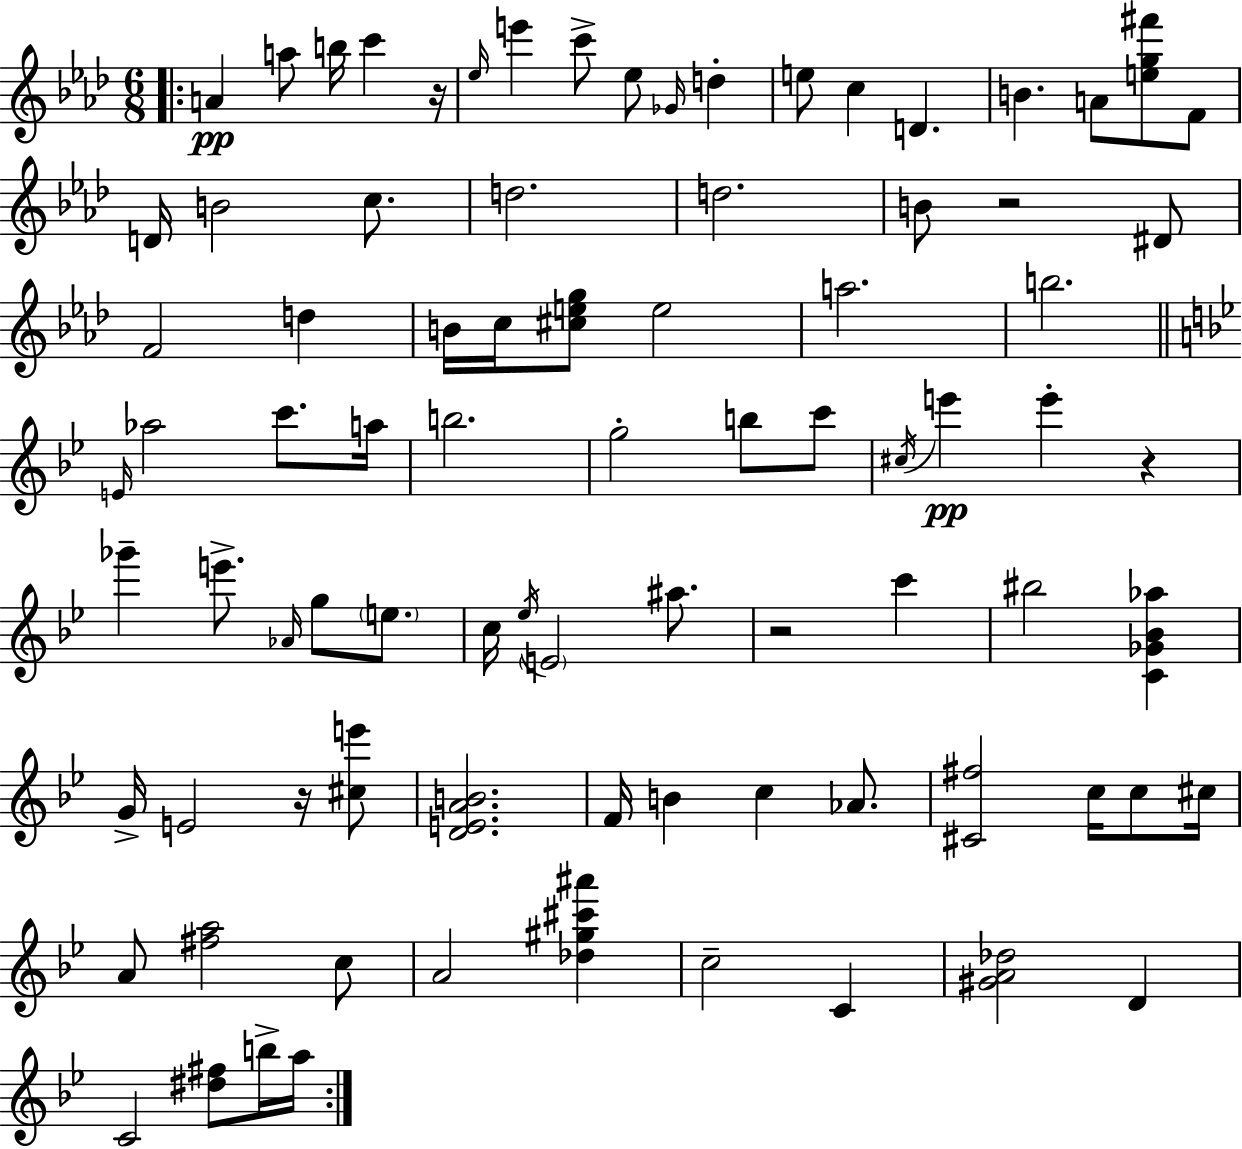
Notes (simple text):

A4/q A5/e B5/s C6/q R/s {Eb5/s} E6/q C6/e Eb5/e {Gb4/s} D5/q E5/e C5/q D4/q. B4/q. A4/e [E5,G5,F#6]/e F4/e D4/s B4/h C5/e. D5/h. D5/h. B4/e R/h D#4/e F4/h D5/q B4/s C5/s [C#5,E5,G5]/e E5/h A5/h. B5/h. {E4/s} Ab5/h C6/e. A5/s B5/h. G5/h B5/e C6/e {C#5/s} E6/q E6/q R/q Gb6/q E6/e. {Ab4/s} G5/e E5/e. C5/s {Eb5/s} E4/h A#5/e. R/h C6/q B#5/h [C4,Gb4,Bb4,Ab5]/q G4/s E4/h R/s [C#5,E6]/e [D4,E4,A4,B4]/h. F4/s B4/q C5/q Ab4/e. [C#4,F#5]/h C5/s C5/e C#5/s A4/e [F#5,A5]/h C5/e A4/h [Db5,G#5,C#6,A#6]/q C5/h C4/q [G#4,A4,Db5]/h D4/q C4/h [D#5,F#5]/e B5/s A5/s